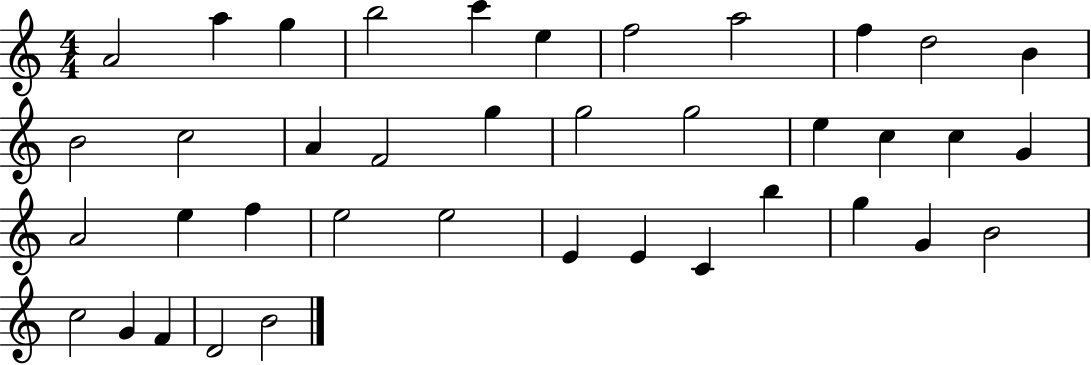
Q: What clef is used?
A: treble